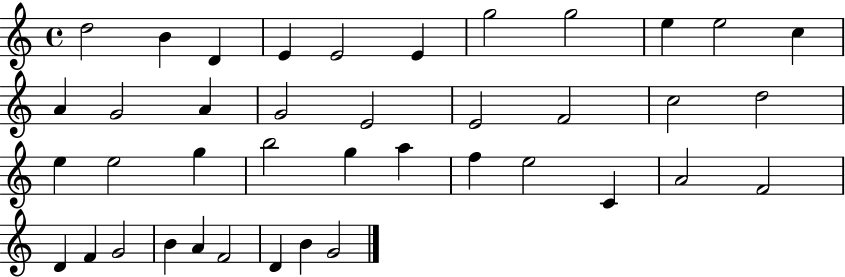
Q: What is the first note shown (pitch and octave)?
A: D5